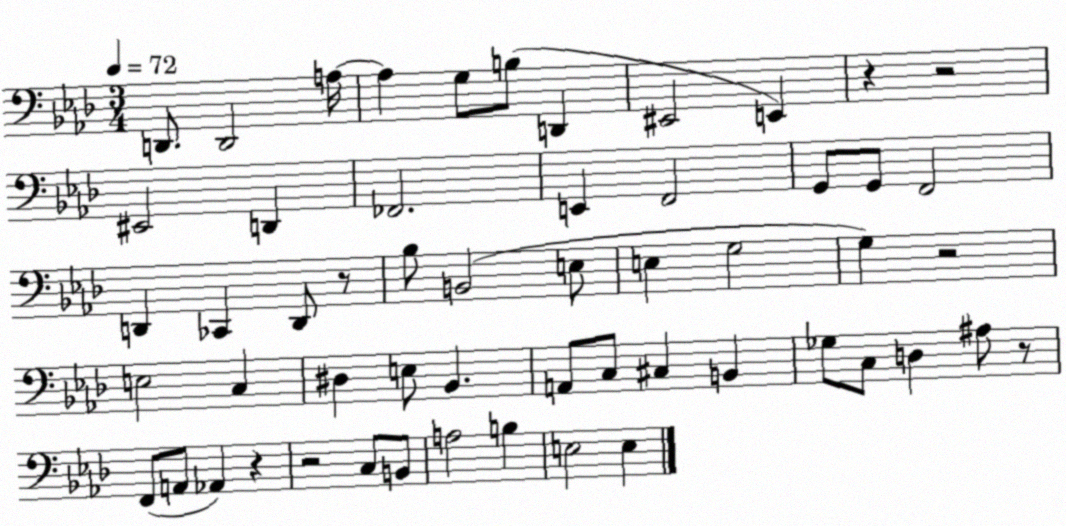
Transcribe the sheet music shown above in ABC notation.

X:1
T:
M:3/4
L:1/8
Q:1/4=72
K:Ab clef=bass
=D,,3/2 =D,,4 =A,/2- | =A,2 G, (=B, =D,,2 | ^E,,4 =E,,2) | z2 z4 |
^E,,4 =D,,2 | _F,,6 | =E,,2 F,,4 | G,, G,, F,,4 |
=D,,2 _C,,2 =D,, z | B, (=B,,4 =E, | =E,2 G,4 | G,2) z4 |
=E,4 C,2 | ^D,2 =E, B,,3 | =A,, C, ^C,2 =B,,2 | _G, C, =D,2 ^A, z |
(F,, =A,, _A,,2) z2 | z4 C, =B,, | =A,4 =B,2 | =E,4 =E,2 |]